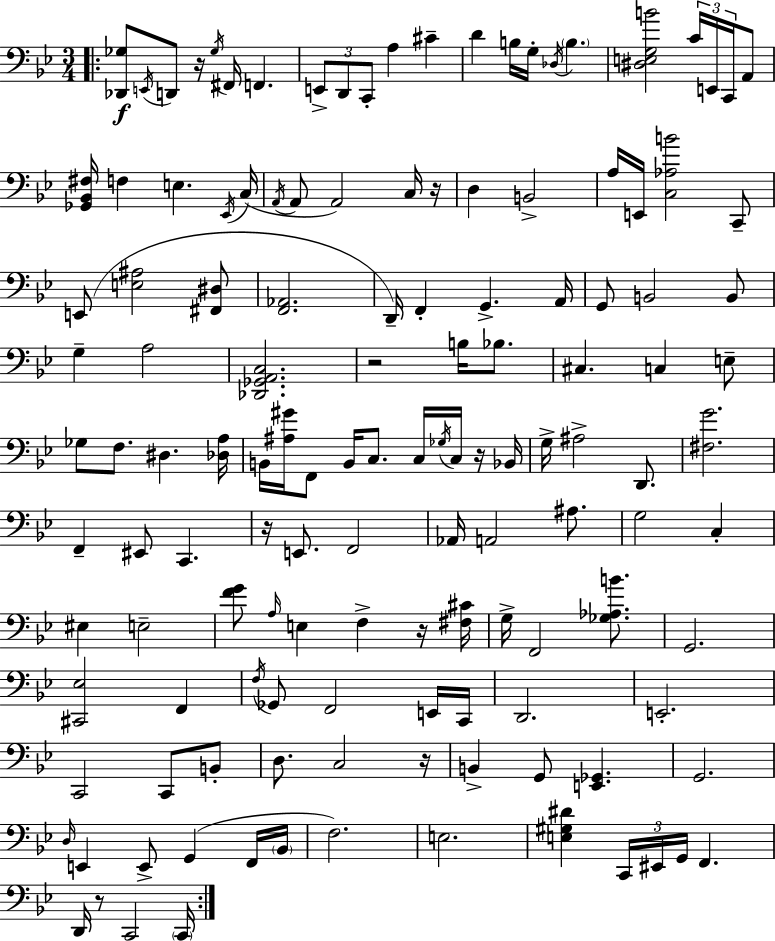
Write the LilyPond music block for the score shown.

{
  \clef bass
  \numericTimeSignature
  \time 3/4
  \key g \minor
  \repeat volta 2 { \bar ".|:" <des, ges>8\f \acciaccatura { e,16 } d,8 r16 \acciaccatura { ges16 } fis,16 f,4. | \tuplet 3/2 { e,8-> d,8 c,8-. } a4 cis'4-- | d'4 b16 g16-. \acciaccatura { des16 } \parenthesize b4. | <dis e g b'>2 \tuplet 3/2 { c'16 e,16 c,16 } a,8 | \break <ges, bes, fis>16 f4 e4. \acciaccatura { ees,16 }( c16 | \acciaccatura { a,16 } a,8 a,2) c16 r16 | d4 b,2-> | a16 e,16 <c aes b'>2 c,8-- | \break e,8( <e ais>2 <fis, dis>8 | <f, aes,>2. | d,16--) f,4-. g,4.-> a,16 | g,8 b,2 b,8 | \break g4-- a2 | <des, ges, a, c>2. | r2 b16 bes8. | cis4. c4 e8-- | \break ges8 f8. dis4. <des a>16 | b,16 <ais gis'>16 f,8 b,16 c8. c16 \acciaccatura { ges16 } c16 r16 bes,16 | g16-> ais2-> d,8. | <fis g'>2. | \break f,4-- eis,8 c,4. | r16 e,8. f,2 | aes,16 a,2 ais8. | g2 c4-. | \break eis4 e2-- | <f' g'>8 \grace { a16 } e4 f4-> r16 <fis cis'>16 | g16-> f,2 <ges aes b'>8. | g,2. | \break <cis, ees>2 f,4 | \acciaccatura { f16 } ges,8 f,2 e,16 c,16 | d,2. | e,2.-. | \break c,2 c,8 b,8-. | d8. c2 r16 | b,4-> g,8 <e, ges,>4. | g,2. | \break \grace { d16 } e,4 e,8-> g,4( f,16 \parenthesize bes,16 | f2.) | e2. | <e gis dis'>4 \tuplet 3/2 { c,16 eis,16 g,16 } f,4. | \break d,16 r8 c,2 \parenthesize c,16 | }
}